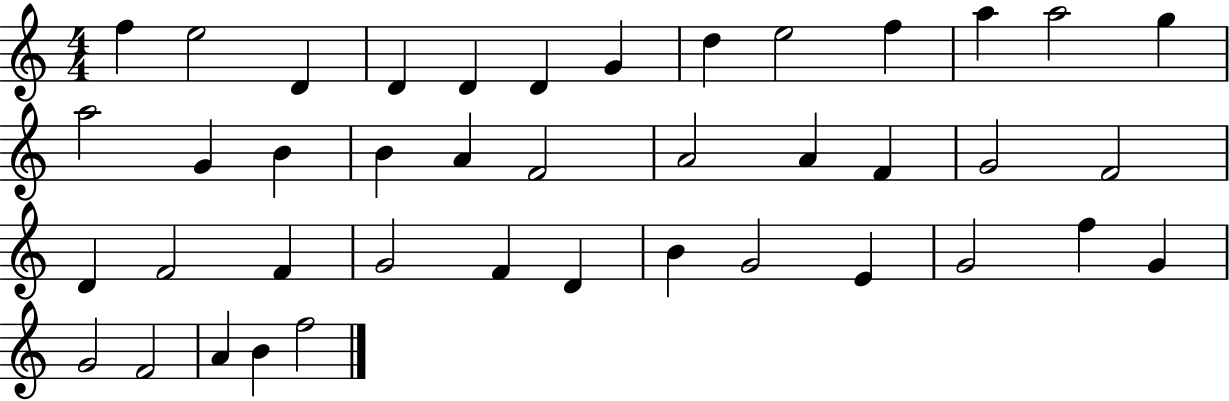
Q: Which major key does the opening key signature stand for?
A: C major